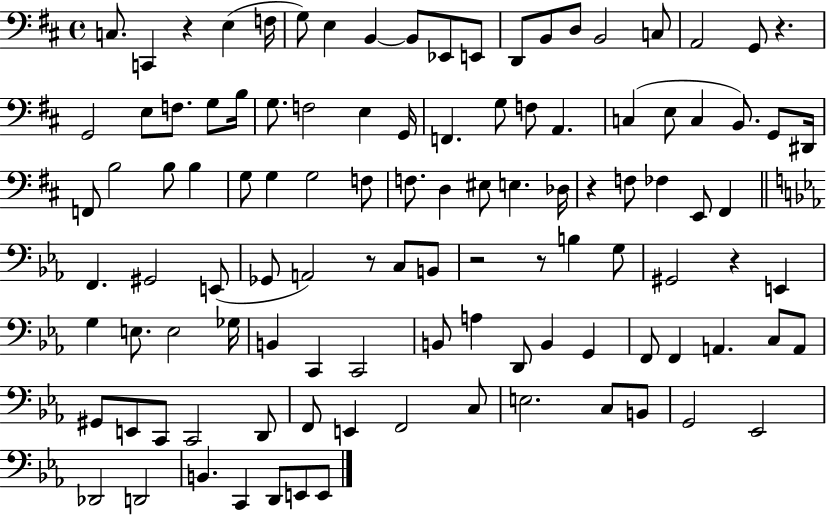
X:1
T:
M:C
L:1/8
K:D clef=bass
=C,3/2 =C,,2 z2 (E,2 =F,/2 | G,) E,2 B,,2- B,, _E,, =E,, | D,, B,, D, B,,4 =C, | A,,4 G,, z3 |
G,,4 E, =F,3/2 G, B,/2 | G,3/2 =F,4 E,2 G,,/2 | =F,,3 G, =F, A,,3 | (=C,2 E, =C,2 B,,3/2) G,, ^D,,/2 |
=F,, B,4 B, B,2 | G, G,2 G,4 =F, | =F,3/2 D,2 ^E, =E,3 _D,/2 | z2 =F, _F,2 E,, ^F,,2 ||
K:Cm clef=bass
F,,3 ^G,,4 (=E,, | _G,, =A,,4) z C, =B,, | z4 z =B,2 G, | ^G,,4 z2 =E,,2 |
G,2 =E,3/2 =E,4 _G,/2 | =B,,2 C,,2 C,,4 | =B,, =A,2 D,, =B,,2 G,,2 | F,, F,,2 =A,,3 C, =A,, |
^G,, =E,, C,, C,,4 D,, | F,, =E,,2 F,,4 C, | =E,6 C, =B,, | G,,4 E,,4 |
_D,,4 =D,,4 | =B,,3 C,,2 D,, =E,, =E,, |]